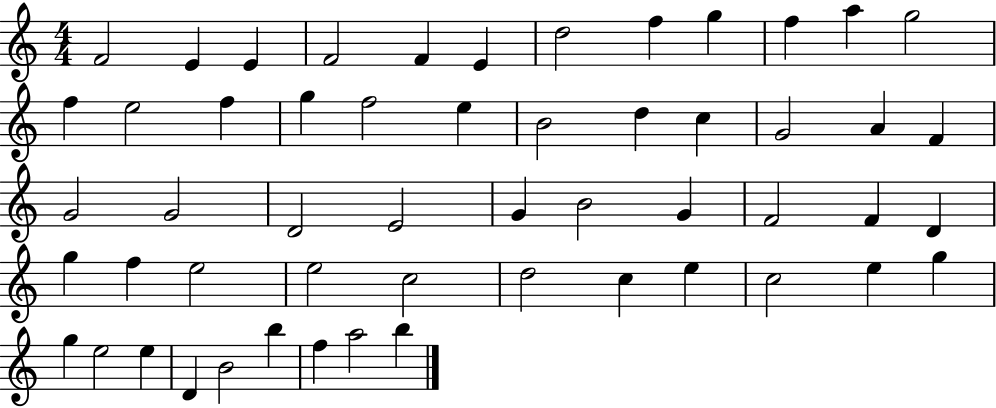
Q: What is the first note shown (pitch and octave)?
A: F4